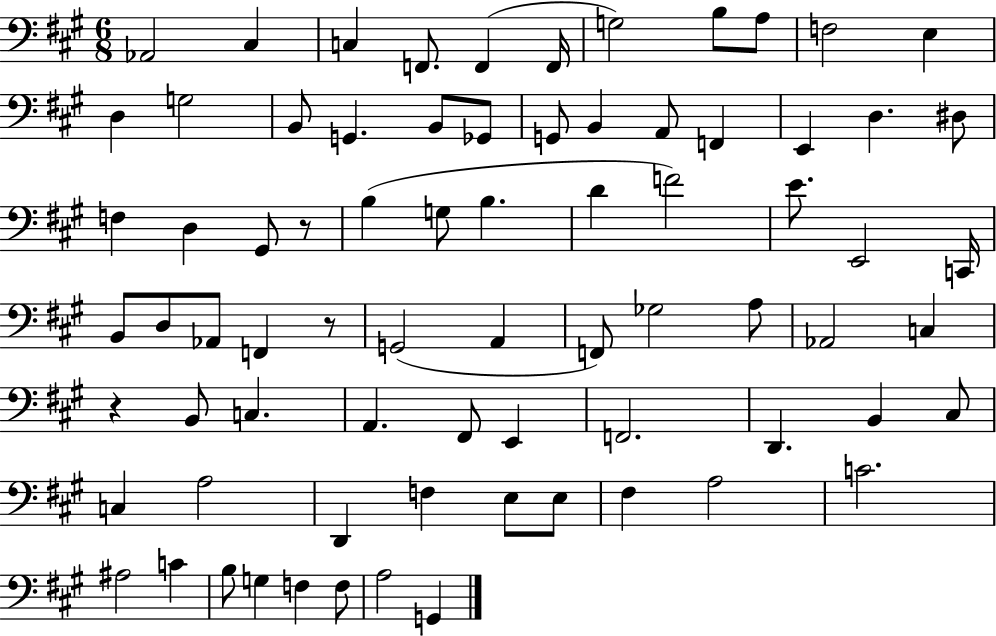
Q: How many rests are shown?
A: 3